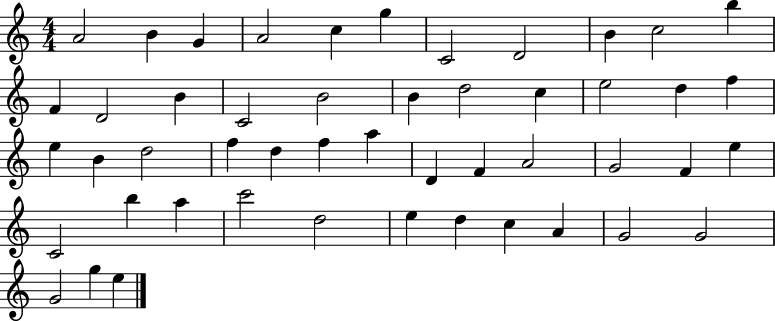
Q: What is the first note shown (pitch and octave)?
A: A4